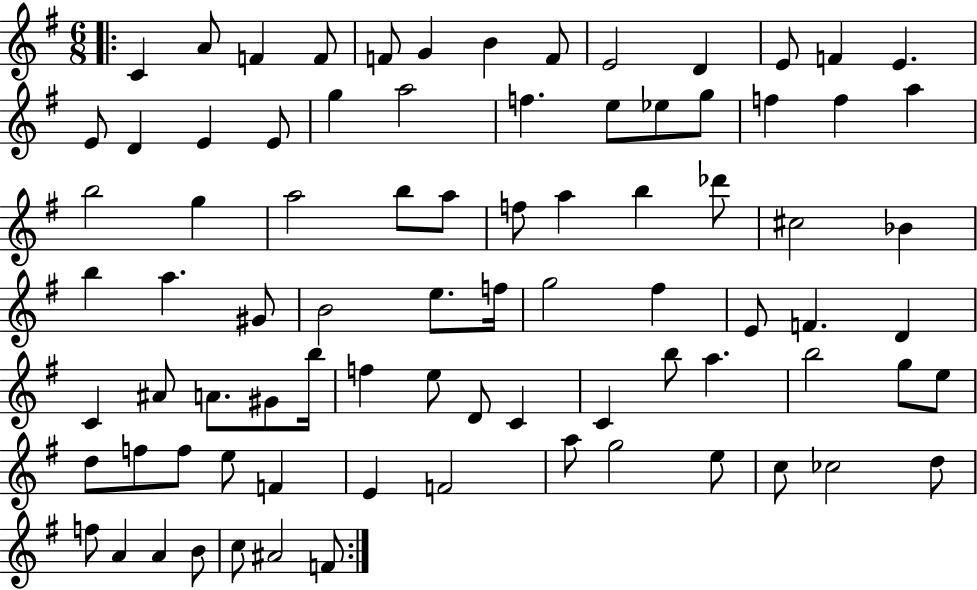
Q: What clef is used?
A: treble